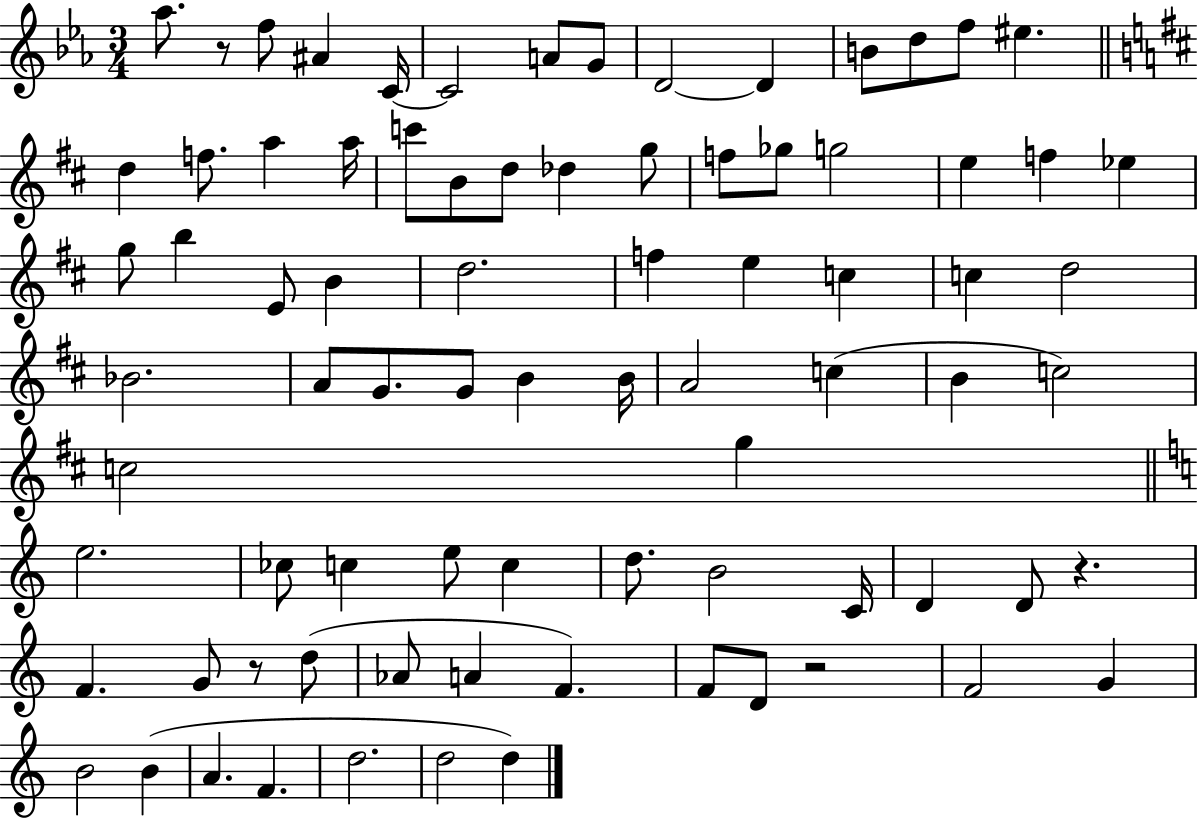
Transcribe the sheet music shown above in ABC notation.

X:1
T:
M:3/4
L:1/8
K:Eb
a3/2 z f ^A2 C/2- | C4 =A G | D4- D2 | =B d f ^e3 ||
K:Bm
d2 =f3/2 a2 a/2 | =c' B d _d2 g | =f _g =g4 | e2 =f2 _e2 |
g b2 E B2 | d6 | =f2 e2 =c2 | =c2 d4 |
_B6 | A G3/2 G B2 B/2 | A4 (=c2 | B2 =c4) |
=c4 g2 ||
K:C
e6 | _c =c2 e =c2 | d3/2 B4 C/2 | D2 D z3 |
F3 G z (d | _A =A2 F3) | F D z4 | F4 G2 |
B4 (B2 | A3 F3 | d6 | d4 d2) |]